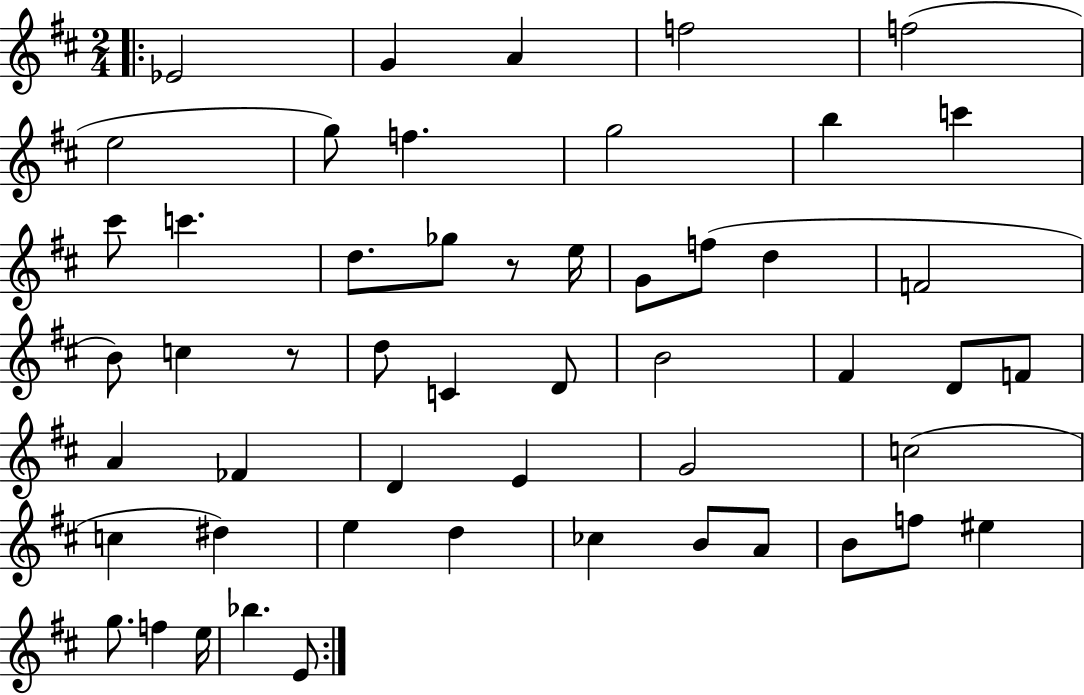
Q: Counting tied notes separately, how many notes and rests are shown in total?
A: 52